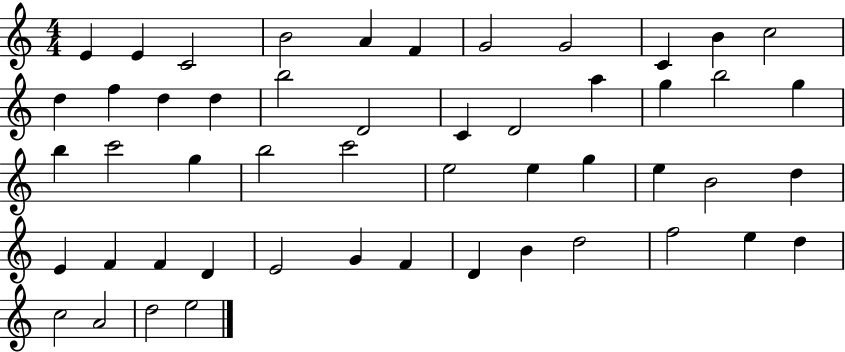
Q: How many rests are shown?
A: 0